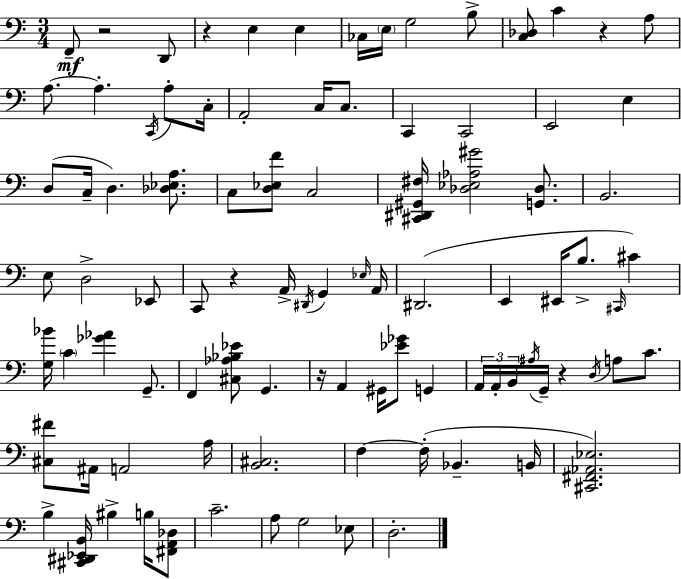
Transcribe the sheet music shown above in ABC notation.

X:1
T:
M:3/4
L:1/8
K:Am clef=bass
!mf!!tenuto!F,, z4 D,, | z2 E,2 E,2 | _C,/2 E,/2 G,4 !accent!B, | [C,_D,] C2 z2 A, |
A,3/2- .A,3 {/C,,/2} .A, .C,/2 | .A,,4 C,/2 C,3/2 | C,,2 C,,4 | E,,4 E,2 |
(D, !tenuto!C,/2 D,3) [_D,_E,A,]3/2 | C, [D,_E,F] C,4 | [^C,,^D,,^G,,^F,]/2 [_D,_E,_A,^G]4 [=G,,_D,]3/2 | B,,6 |
E, !accent!D,4 _E,, | C,, z2 !accent!A,,/2 {/^D,,/2} G,,2 {_E,/2} A,,/2 | (^D,,6 | E,,2 ^E,,/2 !accent!B,3/2 {^C,,/2} ^C2) |
[G,_B]/2 C2 [_G_A]2 !tenuto!=G,,3/2 | F,,2 [^C,_A,_B,_E] G,,3 | z/2 A,,2 ^G,,/2 [_E_G] =G,,2 | (3A,,/2 .A,,/2 B,,/2 {/^A,/2} !tenuto!G,,/2 z2 {/D,/2} =A, C3/2 |
[^C,^F] ^A,,/2 =A,,4 =A,/2 | [B,,^C,]6 | F,2- (.F,/2 !tenuto!_B,,3 =B,,/2 | [^C,,^F,,_A,,_E,]6) |
!accent!B,2 [^C,,^D,,_E,,B,,]/2 !accent!^B,2 =B,/2 [^F,,A,,_D,] | !tenuto!C6 | A, G,4 _E, | .D,6 |]